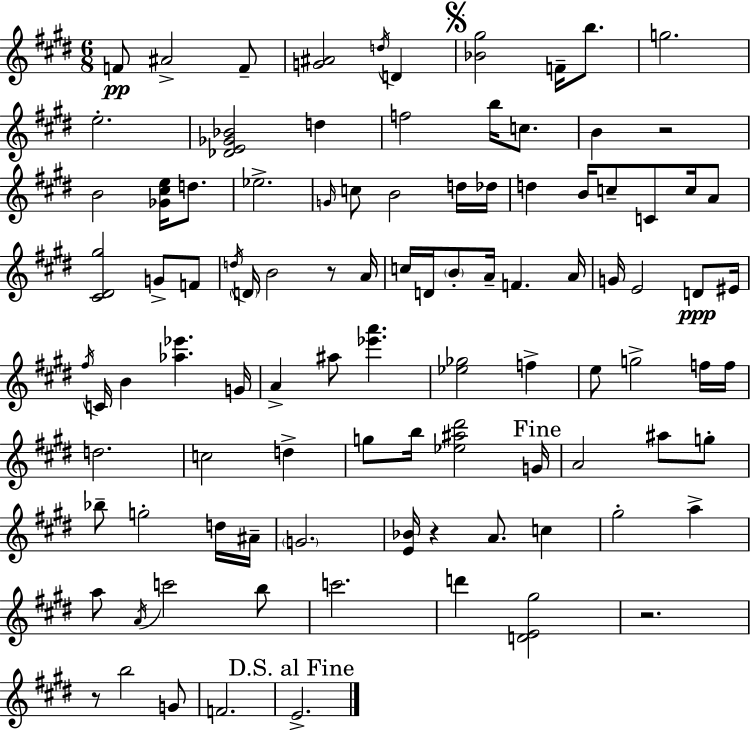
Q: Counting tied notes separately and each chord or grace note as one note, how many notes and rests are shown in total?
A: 99